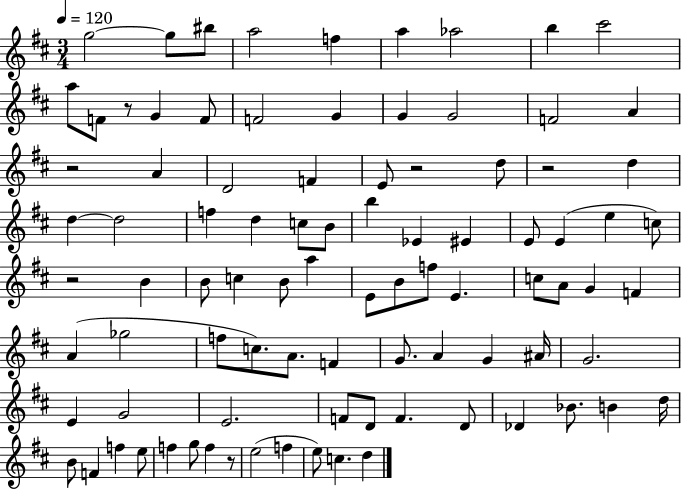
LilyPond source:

{
  \clef treble
  \numericTimeSignature
  \time 3/4
  \key d \major
  \tempo 4 = 120
  g''2~ g''8 bis''8 | a''2 f''4 | a''4 aes''2 | b''4 cis'''2 | \break a''8 f'8 r8 g'4 f'8 | f'2 g'4 | g'4 g'2 | f'2 a'4 | \break r2 a'4 | d'2 f'4 | e'8 r2 d''8 | r2 d''4 | \break d''4~ d''2 | f''4 d''4 c''8 b'8 | b''4 ees'4 eis'4 | e'8 e'4( e''4 c''8) | \break r2 b'4 | b'8 c''4 b'8 a''4 | e'8 b'8 f''8 e'4. | c''8 a'8 g'4 f'4 | \break a'4( ges''2 | f''8 c''8.) a'8. f'4 | g'8. a'4 g'4 ais'16 | g'2. | \break e'4 g'2 | e'2. | f'8 d'8 f'4. d'8 | des'4 bes'8. b'4 d''16 | \break b'8 f'4 f''4 e''8 | f''4 g''8 f''4 r8 | e''2( f''4 | e''8) c''4. d''4 | \break \bar "|."
}